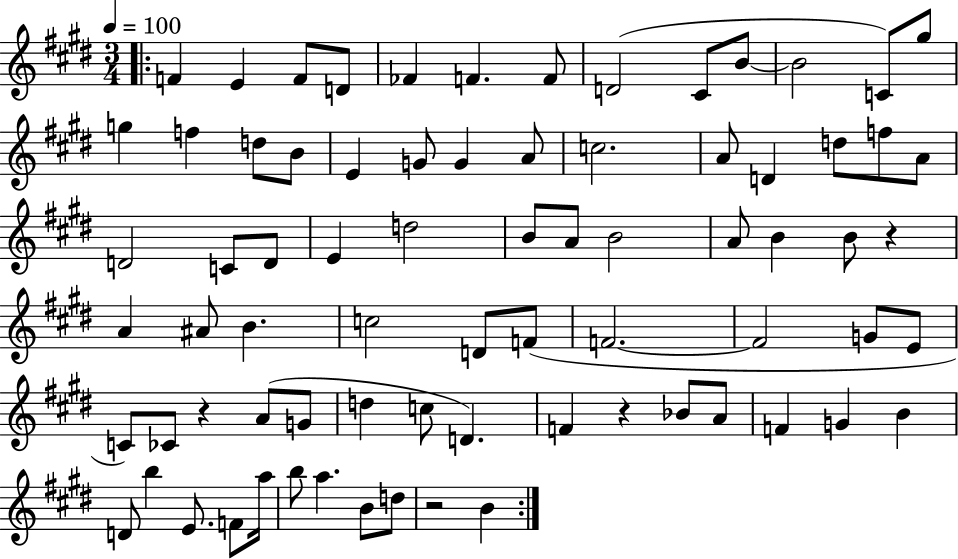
F4/q E4/q F4/e D4/e Fb4/q F4/q. F4/e D4/h C#4/e B4/e B4/h C4/e G#5/e G5/q F5/q D5/e B4/e E4/q G4/e G4/q A4/e C5/h. A4/e D4/q D5/e F5/e A4/e D4/h C4/e D4/e E4/q D5/h B4/e A4/e B4/h A4/e B4/q B4/e R/q A4/q A#4/e B4/q. C5/h D4/e F4/e F4/h. F4/h G4/e E4/e C4/e Cb4/e R/q A4/e G4/e D5/q C5/e D4/q. F4/q R/q Bb4/e A4/e F4/q G4/q B4/q D4/e B5/q E4/e. F4/e A5/s B5/e A5/q. B4/e D5/e R/h B4/q